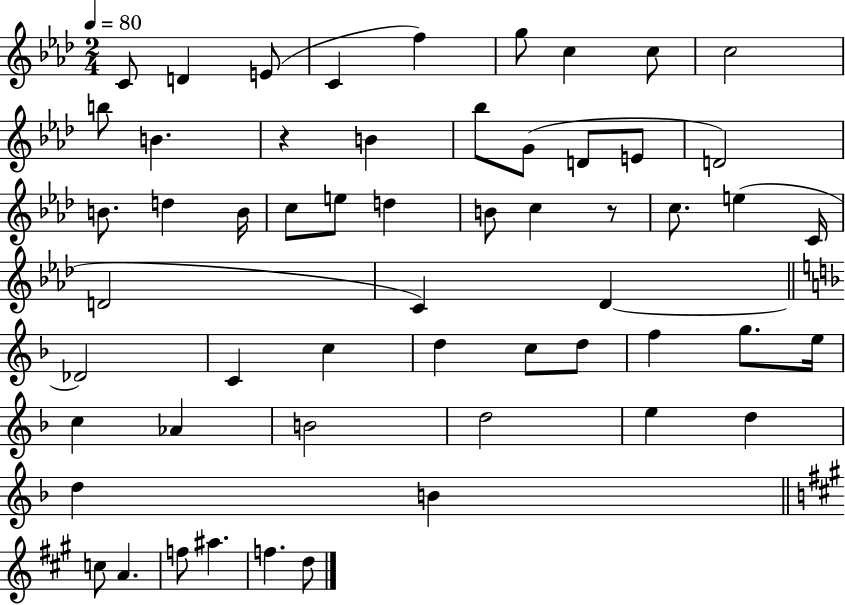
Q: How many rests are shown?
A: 2